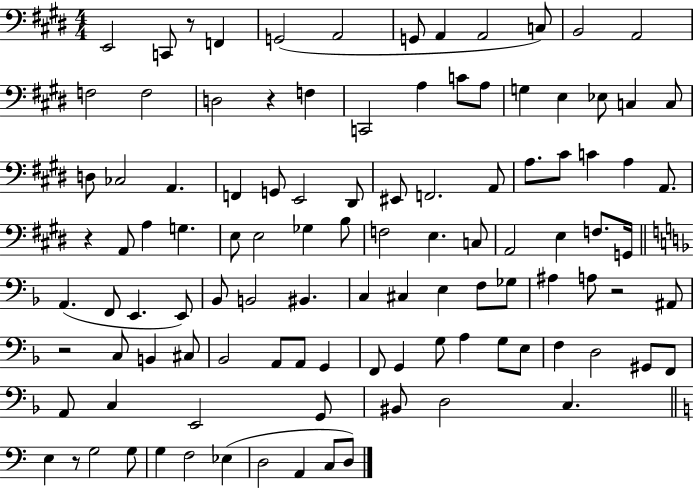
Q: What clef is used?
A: bass